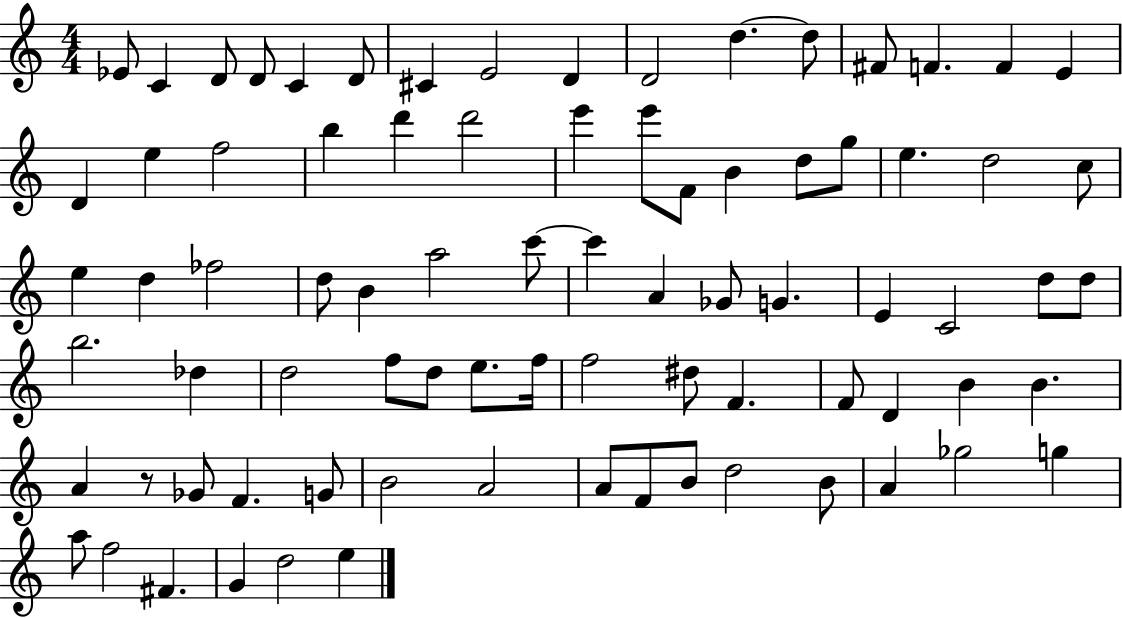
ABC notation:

X:1
T:
M:4/4
L:1/8
K:C
_E C2 D D C2 D | ^C2 E4 D2 | D4 d3- d | ^F =F3 =F2 E2 |
D2 e2 f4 | b2 d'2 d'4 | e'2 e' F B2 d g | e3 d4 c |
e2 d2 _f4 | d B2 a4 c'- | c'2 A2 _G =G3 | E2 C4 d d |
b6 _d2 | d4 f d e3/2 f/2 | f4 ^d F3 | F D2 B2 B3 |
A2 z _G F3 =G | B4 A4 | A F B d4 B | A2 _g4 =g2 |
a f4 ^F3 | G2 d4 e2 |]